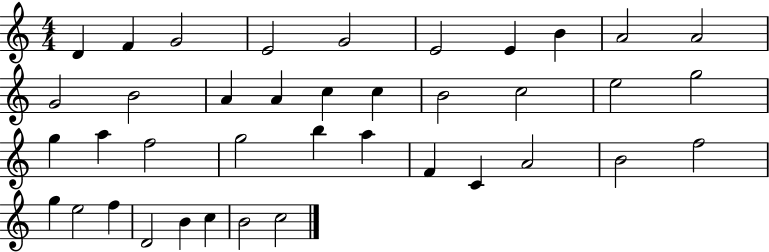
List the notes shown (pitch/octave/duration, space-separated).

D4/q F4/q G4/h E4/h G4/h E4/h E4/q B4/q A4/h A4/h G4/h B4/h A4/q A4/q C5/q C5/q B4/h C5/h E5/h G5/h G5/q A5/q F5/h G5/h B5/q A5/q F4/q C4/q A4/h B4/h F5/h G5/q E5/h F5/q D4/h B4/q C5/q B4/h C5/h